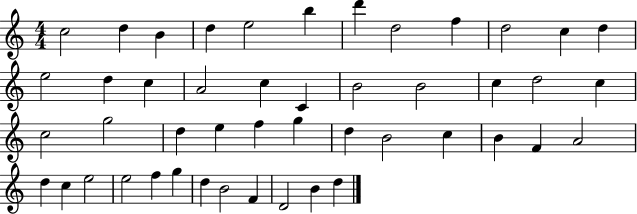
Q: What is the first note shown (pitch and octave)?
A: C5